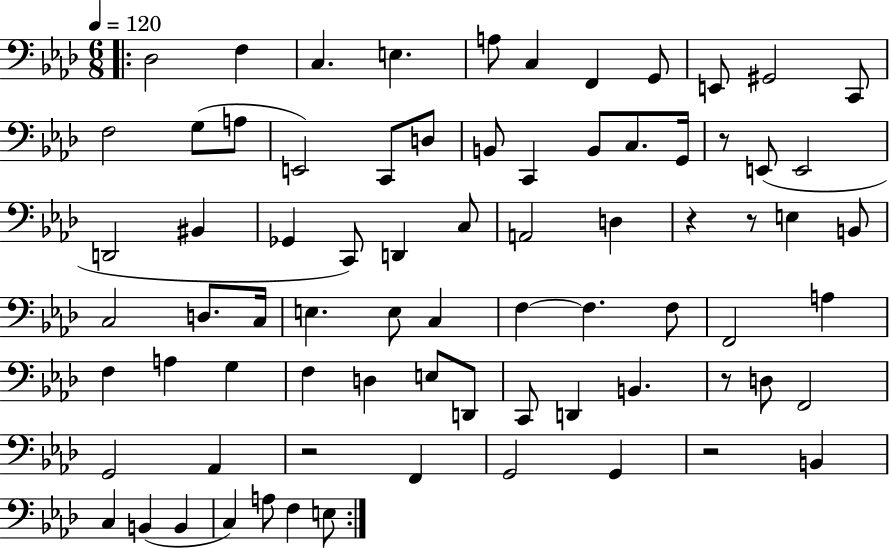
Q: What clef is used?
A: bass